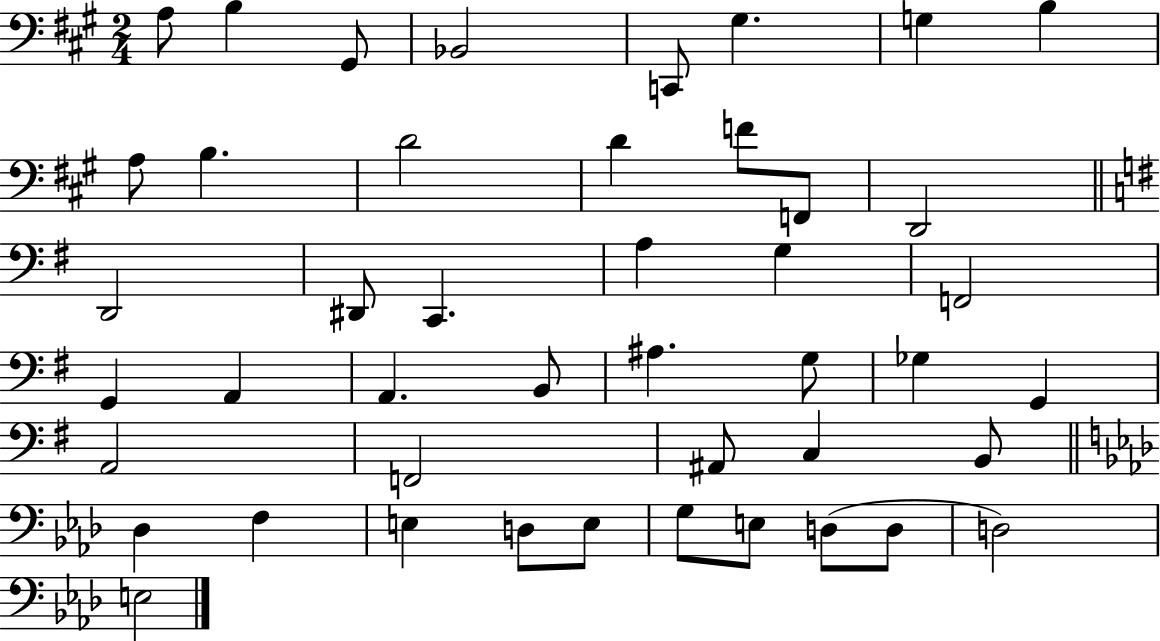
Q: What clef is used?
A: bass